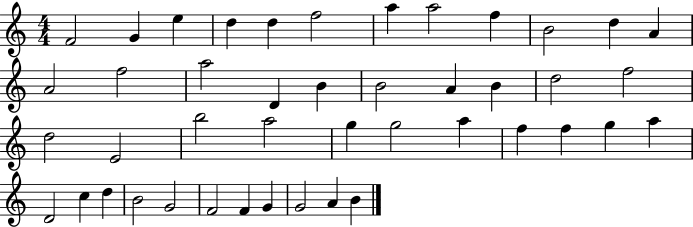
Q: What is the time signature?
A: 4/4